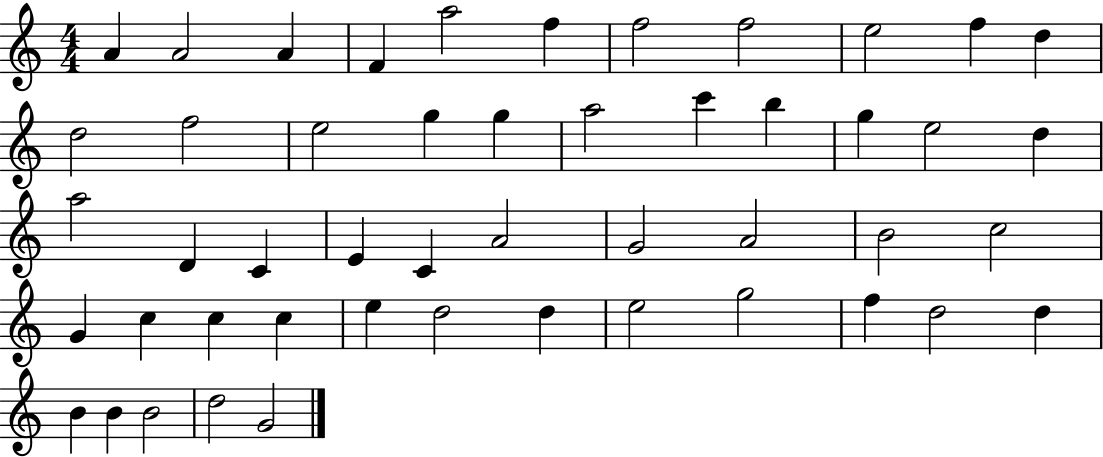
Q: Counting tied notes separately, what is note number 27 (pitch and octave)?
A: C4